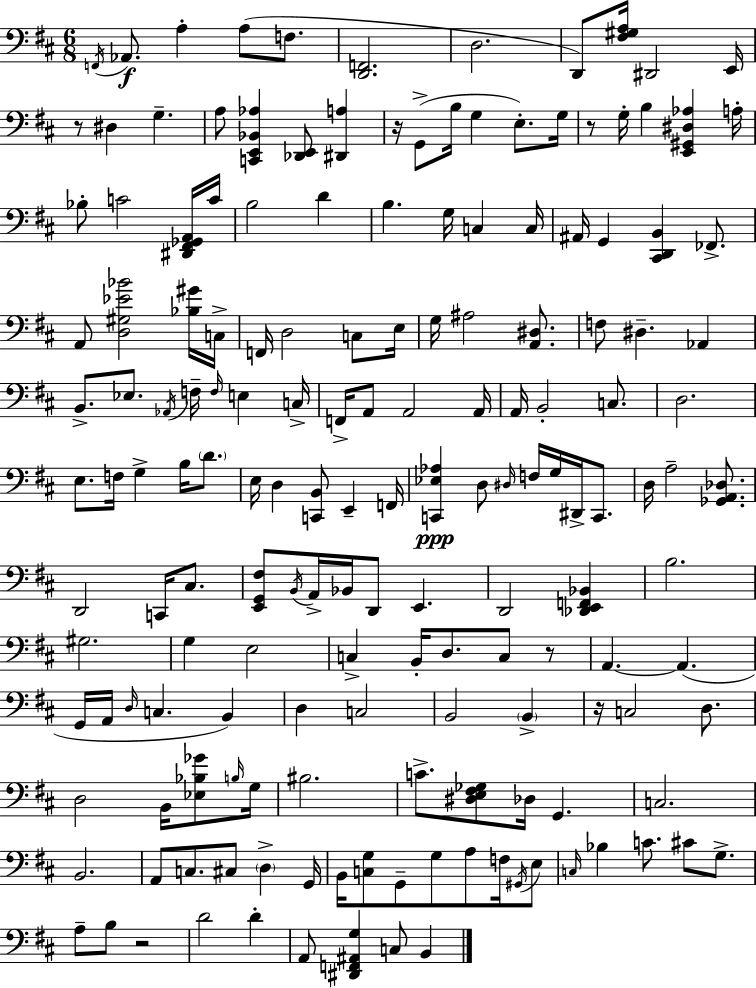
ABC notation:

X:1
T:
M:6/8
L:1/8
K:D clef=bass
{/=F,,/2} !f!_A,,3/2 .=A,2 (=A, =F,3/2 | [D,,=F,,]6 | D,6 | D,,) [F,^G,A,]/2 ^D,,4 E,,/2 |
z ^D,2 !tenuto!G,3 | A, [=C,,E,,_B,,_A,]2 [_D,,E,,] [^D,,=A,]2 | z/2 (!accent!G,, B,/2 G,2 .E,3/2) G,/2 | z .G,/2 B,2 [E,,^G,,^D,_A,]2 .=A,/2 |
._B, =C4 [^D,,F,,_G,,A,,]/2 =C/2 | B,4 D2 | B,3 G,/2 =C,2 =C,/2 | ^A,,/2 G,,2 [C,,D,,B,,]2 !accent!_F,,3/2 |
A,, [D,^G,_E_B]4 [_B,^G]/2 !accent!=C,/2 | =F,,/2 D,4 =C, E,/2 | G,/2 ^A,4 [=A,,^D,]3/2 | =F, !tenuto!^D,3 _A,,2 |
!accent!B,,3/2 _E,3/2 {/_A,,/2} !tenuto!=F,/2 {=F,/2} =E,2 !accent!=C,/2 | !accent!=F,,/2 A,, A,,4 A,,/2 | A,,/2 .B,,4 =C,3/2 | D,6 |
E,3/2 =F,/2 !accent!G,2 B,/2 D3/2 | E,/2 D,2 [=C,,B,,] !tenuto!E,,2 =F,,/2 | !ppp![=C,,_E,_A,]2 D, {^D,/2} =F,/2 G,/2 !accent!^D,,/2 =C,,3/2 | D,/2 !tenuto!A,4 [_G,,A,,_D,]3/2 |
D,,4 =C,,/2 ^C,3/2 | [E,,G,,F,] {/B,,/2} !accent!A,,/2 _B,,/2 D,, E,,3 | D,,4 [_D,,E,,=F,,_B,,]2 | B,6 |
^G,6 | G,2 E,4 | !accent!=C,2 .B,,/2 D,3/2 =C, z | A,,3- (A,,3 |
G,,/2 A,,/2 {D,/2} =C,3 B,,2) | D,2 =C,4 | B,,4 !accent!B,,2 | z/2 =C,4 D,3/2 |
D,4 B,,/2 [_E,_B,_G] {=B,/2} =G,/2 | ^B,6 | !accent!=C3/2 [^D,E,F,_G,] _D,/2 =G,,3 | =C,6 |
B,,6 | A,, =C,3/2 ^C, !accent!D,2 G,,/2 | B,,/2 [=C,G,] !tenuto!G,, G, A, =F,/2 {/^G,,/2} E, | {=C,/2} _B,2 =C3/2 ^C !accent!G,3/2 |
!tenuto!A, B, z4 | D4 .D2 | A,, [^D,,=F,,^A,,G,]2 =C, B,,2 |]